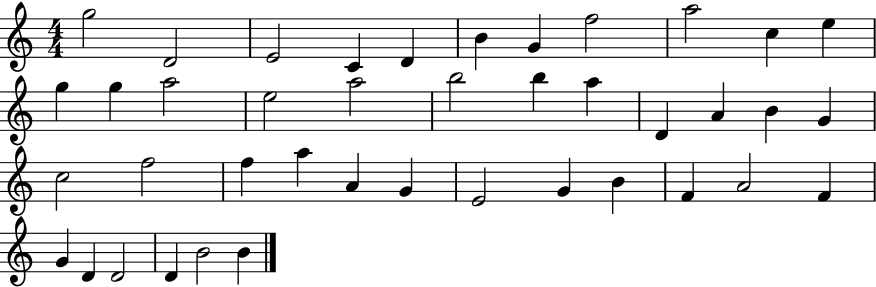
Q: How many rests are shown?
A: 0